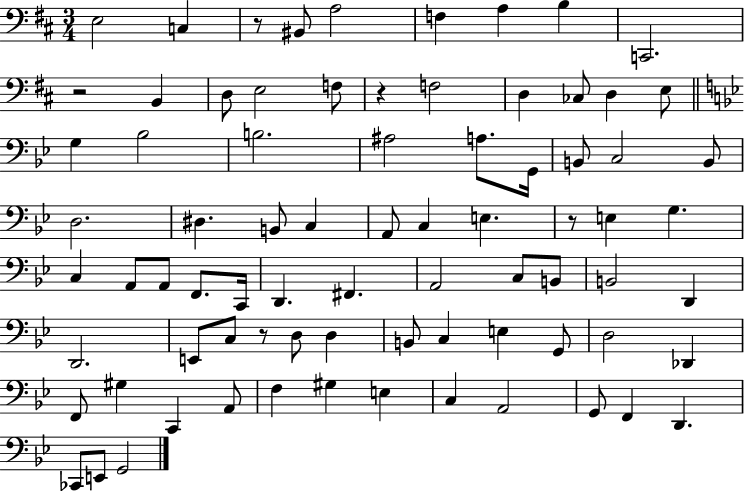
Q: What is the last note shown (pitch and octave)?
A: G2